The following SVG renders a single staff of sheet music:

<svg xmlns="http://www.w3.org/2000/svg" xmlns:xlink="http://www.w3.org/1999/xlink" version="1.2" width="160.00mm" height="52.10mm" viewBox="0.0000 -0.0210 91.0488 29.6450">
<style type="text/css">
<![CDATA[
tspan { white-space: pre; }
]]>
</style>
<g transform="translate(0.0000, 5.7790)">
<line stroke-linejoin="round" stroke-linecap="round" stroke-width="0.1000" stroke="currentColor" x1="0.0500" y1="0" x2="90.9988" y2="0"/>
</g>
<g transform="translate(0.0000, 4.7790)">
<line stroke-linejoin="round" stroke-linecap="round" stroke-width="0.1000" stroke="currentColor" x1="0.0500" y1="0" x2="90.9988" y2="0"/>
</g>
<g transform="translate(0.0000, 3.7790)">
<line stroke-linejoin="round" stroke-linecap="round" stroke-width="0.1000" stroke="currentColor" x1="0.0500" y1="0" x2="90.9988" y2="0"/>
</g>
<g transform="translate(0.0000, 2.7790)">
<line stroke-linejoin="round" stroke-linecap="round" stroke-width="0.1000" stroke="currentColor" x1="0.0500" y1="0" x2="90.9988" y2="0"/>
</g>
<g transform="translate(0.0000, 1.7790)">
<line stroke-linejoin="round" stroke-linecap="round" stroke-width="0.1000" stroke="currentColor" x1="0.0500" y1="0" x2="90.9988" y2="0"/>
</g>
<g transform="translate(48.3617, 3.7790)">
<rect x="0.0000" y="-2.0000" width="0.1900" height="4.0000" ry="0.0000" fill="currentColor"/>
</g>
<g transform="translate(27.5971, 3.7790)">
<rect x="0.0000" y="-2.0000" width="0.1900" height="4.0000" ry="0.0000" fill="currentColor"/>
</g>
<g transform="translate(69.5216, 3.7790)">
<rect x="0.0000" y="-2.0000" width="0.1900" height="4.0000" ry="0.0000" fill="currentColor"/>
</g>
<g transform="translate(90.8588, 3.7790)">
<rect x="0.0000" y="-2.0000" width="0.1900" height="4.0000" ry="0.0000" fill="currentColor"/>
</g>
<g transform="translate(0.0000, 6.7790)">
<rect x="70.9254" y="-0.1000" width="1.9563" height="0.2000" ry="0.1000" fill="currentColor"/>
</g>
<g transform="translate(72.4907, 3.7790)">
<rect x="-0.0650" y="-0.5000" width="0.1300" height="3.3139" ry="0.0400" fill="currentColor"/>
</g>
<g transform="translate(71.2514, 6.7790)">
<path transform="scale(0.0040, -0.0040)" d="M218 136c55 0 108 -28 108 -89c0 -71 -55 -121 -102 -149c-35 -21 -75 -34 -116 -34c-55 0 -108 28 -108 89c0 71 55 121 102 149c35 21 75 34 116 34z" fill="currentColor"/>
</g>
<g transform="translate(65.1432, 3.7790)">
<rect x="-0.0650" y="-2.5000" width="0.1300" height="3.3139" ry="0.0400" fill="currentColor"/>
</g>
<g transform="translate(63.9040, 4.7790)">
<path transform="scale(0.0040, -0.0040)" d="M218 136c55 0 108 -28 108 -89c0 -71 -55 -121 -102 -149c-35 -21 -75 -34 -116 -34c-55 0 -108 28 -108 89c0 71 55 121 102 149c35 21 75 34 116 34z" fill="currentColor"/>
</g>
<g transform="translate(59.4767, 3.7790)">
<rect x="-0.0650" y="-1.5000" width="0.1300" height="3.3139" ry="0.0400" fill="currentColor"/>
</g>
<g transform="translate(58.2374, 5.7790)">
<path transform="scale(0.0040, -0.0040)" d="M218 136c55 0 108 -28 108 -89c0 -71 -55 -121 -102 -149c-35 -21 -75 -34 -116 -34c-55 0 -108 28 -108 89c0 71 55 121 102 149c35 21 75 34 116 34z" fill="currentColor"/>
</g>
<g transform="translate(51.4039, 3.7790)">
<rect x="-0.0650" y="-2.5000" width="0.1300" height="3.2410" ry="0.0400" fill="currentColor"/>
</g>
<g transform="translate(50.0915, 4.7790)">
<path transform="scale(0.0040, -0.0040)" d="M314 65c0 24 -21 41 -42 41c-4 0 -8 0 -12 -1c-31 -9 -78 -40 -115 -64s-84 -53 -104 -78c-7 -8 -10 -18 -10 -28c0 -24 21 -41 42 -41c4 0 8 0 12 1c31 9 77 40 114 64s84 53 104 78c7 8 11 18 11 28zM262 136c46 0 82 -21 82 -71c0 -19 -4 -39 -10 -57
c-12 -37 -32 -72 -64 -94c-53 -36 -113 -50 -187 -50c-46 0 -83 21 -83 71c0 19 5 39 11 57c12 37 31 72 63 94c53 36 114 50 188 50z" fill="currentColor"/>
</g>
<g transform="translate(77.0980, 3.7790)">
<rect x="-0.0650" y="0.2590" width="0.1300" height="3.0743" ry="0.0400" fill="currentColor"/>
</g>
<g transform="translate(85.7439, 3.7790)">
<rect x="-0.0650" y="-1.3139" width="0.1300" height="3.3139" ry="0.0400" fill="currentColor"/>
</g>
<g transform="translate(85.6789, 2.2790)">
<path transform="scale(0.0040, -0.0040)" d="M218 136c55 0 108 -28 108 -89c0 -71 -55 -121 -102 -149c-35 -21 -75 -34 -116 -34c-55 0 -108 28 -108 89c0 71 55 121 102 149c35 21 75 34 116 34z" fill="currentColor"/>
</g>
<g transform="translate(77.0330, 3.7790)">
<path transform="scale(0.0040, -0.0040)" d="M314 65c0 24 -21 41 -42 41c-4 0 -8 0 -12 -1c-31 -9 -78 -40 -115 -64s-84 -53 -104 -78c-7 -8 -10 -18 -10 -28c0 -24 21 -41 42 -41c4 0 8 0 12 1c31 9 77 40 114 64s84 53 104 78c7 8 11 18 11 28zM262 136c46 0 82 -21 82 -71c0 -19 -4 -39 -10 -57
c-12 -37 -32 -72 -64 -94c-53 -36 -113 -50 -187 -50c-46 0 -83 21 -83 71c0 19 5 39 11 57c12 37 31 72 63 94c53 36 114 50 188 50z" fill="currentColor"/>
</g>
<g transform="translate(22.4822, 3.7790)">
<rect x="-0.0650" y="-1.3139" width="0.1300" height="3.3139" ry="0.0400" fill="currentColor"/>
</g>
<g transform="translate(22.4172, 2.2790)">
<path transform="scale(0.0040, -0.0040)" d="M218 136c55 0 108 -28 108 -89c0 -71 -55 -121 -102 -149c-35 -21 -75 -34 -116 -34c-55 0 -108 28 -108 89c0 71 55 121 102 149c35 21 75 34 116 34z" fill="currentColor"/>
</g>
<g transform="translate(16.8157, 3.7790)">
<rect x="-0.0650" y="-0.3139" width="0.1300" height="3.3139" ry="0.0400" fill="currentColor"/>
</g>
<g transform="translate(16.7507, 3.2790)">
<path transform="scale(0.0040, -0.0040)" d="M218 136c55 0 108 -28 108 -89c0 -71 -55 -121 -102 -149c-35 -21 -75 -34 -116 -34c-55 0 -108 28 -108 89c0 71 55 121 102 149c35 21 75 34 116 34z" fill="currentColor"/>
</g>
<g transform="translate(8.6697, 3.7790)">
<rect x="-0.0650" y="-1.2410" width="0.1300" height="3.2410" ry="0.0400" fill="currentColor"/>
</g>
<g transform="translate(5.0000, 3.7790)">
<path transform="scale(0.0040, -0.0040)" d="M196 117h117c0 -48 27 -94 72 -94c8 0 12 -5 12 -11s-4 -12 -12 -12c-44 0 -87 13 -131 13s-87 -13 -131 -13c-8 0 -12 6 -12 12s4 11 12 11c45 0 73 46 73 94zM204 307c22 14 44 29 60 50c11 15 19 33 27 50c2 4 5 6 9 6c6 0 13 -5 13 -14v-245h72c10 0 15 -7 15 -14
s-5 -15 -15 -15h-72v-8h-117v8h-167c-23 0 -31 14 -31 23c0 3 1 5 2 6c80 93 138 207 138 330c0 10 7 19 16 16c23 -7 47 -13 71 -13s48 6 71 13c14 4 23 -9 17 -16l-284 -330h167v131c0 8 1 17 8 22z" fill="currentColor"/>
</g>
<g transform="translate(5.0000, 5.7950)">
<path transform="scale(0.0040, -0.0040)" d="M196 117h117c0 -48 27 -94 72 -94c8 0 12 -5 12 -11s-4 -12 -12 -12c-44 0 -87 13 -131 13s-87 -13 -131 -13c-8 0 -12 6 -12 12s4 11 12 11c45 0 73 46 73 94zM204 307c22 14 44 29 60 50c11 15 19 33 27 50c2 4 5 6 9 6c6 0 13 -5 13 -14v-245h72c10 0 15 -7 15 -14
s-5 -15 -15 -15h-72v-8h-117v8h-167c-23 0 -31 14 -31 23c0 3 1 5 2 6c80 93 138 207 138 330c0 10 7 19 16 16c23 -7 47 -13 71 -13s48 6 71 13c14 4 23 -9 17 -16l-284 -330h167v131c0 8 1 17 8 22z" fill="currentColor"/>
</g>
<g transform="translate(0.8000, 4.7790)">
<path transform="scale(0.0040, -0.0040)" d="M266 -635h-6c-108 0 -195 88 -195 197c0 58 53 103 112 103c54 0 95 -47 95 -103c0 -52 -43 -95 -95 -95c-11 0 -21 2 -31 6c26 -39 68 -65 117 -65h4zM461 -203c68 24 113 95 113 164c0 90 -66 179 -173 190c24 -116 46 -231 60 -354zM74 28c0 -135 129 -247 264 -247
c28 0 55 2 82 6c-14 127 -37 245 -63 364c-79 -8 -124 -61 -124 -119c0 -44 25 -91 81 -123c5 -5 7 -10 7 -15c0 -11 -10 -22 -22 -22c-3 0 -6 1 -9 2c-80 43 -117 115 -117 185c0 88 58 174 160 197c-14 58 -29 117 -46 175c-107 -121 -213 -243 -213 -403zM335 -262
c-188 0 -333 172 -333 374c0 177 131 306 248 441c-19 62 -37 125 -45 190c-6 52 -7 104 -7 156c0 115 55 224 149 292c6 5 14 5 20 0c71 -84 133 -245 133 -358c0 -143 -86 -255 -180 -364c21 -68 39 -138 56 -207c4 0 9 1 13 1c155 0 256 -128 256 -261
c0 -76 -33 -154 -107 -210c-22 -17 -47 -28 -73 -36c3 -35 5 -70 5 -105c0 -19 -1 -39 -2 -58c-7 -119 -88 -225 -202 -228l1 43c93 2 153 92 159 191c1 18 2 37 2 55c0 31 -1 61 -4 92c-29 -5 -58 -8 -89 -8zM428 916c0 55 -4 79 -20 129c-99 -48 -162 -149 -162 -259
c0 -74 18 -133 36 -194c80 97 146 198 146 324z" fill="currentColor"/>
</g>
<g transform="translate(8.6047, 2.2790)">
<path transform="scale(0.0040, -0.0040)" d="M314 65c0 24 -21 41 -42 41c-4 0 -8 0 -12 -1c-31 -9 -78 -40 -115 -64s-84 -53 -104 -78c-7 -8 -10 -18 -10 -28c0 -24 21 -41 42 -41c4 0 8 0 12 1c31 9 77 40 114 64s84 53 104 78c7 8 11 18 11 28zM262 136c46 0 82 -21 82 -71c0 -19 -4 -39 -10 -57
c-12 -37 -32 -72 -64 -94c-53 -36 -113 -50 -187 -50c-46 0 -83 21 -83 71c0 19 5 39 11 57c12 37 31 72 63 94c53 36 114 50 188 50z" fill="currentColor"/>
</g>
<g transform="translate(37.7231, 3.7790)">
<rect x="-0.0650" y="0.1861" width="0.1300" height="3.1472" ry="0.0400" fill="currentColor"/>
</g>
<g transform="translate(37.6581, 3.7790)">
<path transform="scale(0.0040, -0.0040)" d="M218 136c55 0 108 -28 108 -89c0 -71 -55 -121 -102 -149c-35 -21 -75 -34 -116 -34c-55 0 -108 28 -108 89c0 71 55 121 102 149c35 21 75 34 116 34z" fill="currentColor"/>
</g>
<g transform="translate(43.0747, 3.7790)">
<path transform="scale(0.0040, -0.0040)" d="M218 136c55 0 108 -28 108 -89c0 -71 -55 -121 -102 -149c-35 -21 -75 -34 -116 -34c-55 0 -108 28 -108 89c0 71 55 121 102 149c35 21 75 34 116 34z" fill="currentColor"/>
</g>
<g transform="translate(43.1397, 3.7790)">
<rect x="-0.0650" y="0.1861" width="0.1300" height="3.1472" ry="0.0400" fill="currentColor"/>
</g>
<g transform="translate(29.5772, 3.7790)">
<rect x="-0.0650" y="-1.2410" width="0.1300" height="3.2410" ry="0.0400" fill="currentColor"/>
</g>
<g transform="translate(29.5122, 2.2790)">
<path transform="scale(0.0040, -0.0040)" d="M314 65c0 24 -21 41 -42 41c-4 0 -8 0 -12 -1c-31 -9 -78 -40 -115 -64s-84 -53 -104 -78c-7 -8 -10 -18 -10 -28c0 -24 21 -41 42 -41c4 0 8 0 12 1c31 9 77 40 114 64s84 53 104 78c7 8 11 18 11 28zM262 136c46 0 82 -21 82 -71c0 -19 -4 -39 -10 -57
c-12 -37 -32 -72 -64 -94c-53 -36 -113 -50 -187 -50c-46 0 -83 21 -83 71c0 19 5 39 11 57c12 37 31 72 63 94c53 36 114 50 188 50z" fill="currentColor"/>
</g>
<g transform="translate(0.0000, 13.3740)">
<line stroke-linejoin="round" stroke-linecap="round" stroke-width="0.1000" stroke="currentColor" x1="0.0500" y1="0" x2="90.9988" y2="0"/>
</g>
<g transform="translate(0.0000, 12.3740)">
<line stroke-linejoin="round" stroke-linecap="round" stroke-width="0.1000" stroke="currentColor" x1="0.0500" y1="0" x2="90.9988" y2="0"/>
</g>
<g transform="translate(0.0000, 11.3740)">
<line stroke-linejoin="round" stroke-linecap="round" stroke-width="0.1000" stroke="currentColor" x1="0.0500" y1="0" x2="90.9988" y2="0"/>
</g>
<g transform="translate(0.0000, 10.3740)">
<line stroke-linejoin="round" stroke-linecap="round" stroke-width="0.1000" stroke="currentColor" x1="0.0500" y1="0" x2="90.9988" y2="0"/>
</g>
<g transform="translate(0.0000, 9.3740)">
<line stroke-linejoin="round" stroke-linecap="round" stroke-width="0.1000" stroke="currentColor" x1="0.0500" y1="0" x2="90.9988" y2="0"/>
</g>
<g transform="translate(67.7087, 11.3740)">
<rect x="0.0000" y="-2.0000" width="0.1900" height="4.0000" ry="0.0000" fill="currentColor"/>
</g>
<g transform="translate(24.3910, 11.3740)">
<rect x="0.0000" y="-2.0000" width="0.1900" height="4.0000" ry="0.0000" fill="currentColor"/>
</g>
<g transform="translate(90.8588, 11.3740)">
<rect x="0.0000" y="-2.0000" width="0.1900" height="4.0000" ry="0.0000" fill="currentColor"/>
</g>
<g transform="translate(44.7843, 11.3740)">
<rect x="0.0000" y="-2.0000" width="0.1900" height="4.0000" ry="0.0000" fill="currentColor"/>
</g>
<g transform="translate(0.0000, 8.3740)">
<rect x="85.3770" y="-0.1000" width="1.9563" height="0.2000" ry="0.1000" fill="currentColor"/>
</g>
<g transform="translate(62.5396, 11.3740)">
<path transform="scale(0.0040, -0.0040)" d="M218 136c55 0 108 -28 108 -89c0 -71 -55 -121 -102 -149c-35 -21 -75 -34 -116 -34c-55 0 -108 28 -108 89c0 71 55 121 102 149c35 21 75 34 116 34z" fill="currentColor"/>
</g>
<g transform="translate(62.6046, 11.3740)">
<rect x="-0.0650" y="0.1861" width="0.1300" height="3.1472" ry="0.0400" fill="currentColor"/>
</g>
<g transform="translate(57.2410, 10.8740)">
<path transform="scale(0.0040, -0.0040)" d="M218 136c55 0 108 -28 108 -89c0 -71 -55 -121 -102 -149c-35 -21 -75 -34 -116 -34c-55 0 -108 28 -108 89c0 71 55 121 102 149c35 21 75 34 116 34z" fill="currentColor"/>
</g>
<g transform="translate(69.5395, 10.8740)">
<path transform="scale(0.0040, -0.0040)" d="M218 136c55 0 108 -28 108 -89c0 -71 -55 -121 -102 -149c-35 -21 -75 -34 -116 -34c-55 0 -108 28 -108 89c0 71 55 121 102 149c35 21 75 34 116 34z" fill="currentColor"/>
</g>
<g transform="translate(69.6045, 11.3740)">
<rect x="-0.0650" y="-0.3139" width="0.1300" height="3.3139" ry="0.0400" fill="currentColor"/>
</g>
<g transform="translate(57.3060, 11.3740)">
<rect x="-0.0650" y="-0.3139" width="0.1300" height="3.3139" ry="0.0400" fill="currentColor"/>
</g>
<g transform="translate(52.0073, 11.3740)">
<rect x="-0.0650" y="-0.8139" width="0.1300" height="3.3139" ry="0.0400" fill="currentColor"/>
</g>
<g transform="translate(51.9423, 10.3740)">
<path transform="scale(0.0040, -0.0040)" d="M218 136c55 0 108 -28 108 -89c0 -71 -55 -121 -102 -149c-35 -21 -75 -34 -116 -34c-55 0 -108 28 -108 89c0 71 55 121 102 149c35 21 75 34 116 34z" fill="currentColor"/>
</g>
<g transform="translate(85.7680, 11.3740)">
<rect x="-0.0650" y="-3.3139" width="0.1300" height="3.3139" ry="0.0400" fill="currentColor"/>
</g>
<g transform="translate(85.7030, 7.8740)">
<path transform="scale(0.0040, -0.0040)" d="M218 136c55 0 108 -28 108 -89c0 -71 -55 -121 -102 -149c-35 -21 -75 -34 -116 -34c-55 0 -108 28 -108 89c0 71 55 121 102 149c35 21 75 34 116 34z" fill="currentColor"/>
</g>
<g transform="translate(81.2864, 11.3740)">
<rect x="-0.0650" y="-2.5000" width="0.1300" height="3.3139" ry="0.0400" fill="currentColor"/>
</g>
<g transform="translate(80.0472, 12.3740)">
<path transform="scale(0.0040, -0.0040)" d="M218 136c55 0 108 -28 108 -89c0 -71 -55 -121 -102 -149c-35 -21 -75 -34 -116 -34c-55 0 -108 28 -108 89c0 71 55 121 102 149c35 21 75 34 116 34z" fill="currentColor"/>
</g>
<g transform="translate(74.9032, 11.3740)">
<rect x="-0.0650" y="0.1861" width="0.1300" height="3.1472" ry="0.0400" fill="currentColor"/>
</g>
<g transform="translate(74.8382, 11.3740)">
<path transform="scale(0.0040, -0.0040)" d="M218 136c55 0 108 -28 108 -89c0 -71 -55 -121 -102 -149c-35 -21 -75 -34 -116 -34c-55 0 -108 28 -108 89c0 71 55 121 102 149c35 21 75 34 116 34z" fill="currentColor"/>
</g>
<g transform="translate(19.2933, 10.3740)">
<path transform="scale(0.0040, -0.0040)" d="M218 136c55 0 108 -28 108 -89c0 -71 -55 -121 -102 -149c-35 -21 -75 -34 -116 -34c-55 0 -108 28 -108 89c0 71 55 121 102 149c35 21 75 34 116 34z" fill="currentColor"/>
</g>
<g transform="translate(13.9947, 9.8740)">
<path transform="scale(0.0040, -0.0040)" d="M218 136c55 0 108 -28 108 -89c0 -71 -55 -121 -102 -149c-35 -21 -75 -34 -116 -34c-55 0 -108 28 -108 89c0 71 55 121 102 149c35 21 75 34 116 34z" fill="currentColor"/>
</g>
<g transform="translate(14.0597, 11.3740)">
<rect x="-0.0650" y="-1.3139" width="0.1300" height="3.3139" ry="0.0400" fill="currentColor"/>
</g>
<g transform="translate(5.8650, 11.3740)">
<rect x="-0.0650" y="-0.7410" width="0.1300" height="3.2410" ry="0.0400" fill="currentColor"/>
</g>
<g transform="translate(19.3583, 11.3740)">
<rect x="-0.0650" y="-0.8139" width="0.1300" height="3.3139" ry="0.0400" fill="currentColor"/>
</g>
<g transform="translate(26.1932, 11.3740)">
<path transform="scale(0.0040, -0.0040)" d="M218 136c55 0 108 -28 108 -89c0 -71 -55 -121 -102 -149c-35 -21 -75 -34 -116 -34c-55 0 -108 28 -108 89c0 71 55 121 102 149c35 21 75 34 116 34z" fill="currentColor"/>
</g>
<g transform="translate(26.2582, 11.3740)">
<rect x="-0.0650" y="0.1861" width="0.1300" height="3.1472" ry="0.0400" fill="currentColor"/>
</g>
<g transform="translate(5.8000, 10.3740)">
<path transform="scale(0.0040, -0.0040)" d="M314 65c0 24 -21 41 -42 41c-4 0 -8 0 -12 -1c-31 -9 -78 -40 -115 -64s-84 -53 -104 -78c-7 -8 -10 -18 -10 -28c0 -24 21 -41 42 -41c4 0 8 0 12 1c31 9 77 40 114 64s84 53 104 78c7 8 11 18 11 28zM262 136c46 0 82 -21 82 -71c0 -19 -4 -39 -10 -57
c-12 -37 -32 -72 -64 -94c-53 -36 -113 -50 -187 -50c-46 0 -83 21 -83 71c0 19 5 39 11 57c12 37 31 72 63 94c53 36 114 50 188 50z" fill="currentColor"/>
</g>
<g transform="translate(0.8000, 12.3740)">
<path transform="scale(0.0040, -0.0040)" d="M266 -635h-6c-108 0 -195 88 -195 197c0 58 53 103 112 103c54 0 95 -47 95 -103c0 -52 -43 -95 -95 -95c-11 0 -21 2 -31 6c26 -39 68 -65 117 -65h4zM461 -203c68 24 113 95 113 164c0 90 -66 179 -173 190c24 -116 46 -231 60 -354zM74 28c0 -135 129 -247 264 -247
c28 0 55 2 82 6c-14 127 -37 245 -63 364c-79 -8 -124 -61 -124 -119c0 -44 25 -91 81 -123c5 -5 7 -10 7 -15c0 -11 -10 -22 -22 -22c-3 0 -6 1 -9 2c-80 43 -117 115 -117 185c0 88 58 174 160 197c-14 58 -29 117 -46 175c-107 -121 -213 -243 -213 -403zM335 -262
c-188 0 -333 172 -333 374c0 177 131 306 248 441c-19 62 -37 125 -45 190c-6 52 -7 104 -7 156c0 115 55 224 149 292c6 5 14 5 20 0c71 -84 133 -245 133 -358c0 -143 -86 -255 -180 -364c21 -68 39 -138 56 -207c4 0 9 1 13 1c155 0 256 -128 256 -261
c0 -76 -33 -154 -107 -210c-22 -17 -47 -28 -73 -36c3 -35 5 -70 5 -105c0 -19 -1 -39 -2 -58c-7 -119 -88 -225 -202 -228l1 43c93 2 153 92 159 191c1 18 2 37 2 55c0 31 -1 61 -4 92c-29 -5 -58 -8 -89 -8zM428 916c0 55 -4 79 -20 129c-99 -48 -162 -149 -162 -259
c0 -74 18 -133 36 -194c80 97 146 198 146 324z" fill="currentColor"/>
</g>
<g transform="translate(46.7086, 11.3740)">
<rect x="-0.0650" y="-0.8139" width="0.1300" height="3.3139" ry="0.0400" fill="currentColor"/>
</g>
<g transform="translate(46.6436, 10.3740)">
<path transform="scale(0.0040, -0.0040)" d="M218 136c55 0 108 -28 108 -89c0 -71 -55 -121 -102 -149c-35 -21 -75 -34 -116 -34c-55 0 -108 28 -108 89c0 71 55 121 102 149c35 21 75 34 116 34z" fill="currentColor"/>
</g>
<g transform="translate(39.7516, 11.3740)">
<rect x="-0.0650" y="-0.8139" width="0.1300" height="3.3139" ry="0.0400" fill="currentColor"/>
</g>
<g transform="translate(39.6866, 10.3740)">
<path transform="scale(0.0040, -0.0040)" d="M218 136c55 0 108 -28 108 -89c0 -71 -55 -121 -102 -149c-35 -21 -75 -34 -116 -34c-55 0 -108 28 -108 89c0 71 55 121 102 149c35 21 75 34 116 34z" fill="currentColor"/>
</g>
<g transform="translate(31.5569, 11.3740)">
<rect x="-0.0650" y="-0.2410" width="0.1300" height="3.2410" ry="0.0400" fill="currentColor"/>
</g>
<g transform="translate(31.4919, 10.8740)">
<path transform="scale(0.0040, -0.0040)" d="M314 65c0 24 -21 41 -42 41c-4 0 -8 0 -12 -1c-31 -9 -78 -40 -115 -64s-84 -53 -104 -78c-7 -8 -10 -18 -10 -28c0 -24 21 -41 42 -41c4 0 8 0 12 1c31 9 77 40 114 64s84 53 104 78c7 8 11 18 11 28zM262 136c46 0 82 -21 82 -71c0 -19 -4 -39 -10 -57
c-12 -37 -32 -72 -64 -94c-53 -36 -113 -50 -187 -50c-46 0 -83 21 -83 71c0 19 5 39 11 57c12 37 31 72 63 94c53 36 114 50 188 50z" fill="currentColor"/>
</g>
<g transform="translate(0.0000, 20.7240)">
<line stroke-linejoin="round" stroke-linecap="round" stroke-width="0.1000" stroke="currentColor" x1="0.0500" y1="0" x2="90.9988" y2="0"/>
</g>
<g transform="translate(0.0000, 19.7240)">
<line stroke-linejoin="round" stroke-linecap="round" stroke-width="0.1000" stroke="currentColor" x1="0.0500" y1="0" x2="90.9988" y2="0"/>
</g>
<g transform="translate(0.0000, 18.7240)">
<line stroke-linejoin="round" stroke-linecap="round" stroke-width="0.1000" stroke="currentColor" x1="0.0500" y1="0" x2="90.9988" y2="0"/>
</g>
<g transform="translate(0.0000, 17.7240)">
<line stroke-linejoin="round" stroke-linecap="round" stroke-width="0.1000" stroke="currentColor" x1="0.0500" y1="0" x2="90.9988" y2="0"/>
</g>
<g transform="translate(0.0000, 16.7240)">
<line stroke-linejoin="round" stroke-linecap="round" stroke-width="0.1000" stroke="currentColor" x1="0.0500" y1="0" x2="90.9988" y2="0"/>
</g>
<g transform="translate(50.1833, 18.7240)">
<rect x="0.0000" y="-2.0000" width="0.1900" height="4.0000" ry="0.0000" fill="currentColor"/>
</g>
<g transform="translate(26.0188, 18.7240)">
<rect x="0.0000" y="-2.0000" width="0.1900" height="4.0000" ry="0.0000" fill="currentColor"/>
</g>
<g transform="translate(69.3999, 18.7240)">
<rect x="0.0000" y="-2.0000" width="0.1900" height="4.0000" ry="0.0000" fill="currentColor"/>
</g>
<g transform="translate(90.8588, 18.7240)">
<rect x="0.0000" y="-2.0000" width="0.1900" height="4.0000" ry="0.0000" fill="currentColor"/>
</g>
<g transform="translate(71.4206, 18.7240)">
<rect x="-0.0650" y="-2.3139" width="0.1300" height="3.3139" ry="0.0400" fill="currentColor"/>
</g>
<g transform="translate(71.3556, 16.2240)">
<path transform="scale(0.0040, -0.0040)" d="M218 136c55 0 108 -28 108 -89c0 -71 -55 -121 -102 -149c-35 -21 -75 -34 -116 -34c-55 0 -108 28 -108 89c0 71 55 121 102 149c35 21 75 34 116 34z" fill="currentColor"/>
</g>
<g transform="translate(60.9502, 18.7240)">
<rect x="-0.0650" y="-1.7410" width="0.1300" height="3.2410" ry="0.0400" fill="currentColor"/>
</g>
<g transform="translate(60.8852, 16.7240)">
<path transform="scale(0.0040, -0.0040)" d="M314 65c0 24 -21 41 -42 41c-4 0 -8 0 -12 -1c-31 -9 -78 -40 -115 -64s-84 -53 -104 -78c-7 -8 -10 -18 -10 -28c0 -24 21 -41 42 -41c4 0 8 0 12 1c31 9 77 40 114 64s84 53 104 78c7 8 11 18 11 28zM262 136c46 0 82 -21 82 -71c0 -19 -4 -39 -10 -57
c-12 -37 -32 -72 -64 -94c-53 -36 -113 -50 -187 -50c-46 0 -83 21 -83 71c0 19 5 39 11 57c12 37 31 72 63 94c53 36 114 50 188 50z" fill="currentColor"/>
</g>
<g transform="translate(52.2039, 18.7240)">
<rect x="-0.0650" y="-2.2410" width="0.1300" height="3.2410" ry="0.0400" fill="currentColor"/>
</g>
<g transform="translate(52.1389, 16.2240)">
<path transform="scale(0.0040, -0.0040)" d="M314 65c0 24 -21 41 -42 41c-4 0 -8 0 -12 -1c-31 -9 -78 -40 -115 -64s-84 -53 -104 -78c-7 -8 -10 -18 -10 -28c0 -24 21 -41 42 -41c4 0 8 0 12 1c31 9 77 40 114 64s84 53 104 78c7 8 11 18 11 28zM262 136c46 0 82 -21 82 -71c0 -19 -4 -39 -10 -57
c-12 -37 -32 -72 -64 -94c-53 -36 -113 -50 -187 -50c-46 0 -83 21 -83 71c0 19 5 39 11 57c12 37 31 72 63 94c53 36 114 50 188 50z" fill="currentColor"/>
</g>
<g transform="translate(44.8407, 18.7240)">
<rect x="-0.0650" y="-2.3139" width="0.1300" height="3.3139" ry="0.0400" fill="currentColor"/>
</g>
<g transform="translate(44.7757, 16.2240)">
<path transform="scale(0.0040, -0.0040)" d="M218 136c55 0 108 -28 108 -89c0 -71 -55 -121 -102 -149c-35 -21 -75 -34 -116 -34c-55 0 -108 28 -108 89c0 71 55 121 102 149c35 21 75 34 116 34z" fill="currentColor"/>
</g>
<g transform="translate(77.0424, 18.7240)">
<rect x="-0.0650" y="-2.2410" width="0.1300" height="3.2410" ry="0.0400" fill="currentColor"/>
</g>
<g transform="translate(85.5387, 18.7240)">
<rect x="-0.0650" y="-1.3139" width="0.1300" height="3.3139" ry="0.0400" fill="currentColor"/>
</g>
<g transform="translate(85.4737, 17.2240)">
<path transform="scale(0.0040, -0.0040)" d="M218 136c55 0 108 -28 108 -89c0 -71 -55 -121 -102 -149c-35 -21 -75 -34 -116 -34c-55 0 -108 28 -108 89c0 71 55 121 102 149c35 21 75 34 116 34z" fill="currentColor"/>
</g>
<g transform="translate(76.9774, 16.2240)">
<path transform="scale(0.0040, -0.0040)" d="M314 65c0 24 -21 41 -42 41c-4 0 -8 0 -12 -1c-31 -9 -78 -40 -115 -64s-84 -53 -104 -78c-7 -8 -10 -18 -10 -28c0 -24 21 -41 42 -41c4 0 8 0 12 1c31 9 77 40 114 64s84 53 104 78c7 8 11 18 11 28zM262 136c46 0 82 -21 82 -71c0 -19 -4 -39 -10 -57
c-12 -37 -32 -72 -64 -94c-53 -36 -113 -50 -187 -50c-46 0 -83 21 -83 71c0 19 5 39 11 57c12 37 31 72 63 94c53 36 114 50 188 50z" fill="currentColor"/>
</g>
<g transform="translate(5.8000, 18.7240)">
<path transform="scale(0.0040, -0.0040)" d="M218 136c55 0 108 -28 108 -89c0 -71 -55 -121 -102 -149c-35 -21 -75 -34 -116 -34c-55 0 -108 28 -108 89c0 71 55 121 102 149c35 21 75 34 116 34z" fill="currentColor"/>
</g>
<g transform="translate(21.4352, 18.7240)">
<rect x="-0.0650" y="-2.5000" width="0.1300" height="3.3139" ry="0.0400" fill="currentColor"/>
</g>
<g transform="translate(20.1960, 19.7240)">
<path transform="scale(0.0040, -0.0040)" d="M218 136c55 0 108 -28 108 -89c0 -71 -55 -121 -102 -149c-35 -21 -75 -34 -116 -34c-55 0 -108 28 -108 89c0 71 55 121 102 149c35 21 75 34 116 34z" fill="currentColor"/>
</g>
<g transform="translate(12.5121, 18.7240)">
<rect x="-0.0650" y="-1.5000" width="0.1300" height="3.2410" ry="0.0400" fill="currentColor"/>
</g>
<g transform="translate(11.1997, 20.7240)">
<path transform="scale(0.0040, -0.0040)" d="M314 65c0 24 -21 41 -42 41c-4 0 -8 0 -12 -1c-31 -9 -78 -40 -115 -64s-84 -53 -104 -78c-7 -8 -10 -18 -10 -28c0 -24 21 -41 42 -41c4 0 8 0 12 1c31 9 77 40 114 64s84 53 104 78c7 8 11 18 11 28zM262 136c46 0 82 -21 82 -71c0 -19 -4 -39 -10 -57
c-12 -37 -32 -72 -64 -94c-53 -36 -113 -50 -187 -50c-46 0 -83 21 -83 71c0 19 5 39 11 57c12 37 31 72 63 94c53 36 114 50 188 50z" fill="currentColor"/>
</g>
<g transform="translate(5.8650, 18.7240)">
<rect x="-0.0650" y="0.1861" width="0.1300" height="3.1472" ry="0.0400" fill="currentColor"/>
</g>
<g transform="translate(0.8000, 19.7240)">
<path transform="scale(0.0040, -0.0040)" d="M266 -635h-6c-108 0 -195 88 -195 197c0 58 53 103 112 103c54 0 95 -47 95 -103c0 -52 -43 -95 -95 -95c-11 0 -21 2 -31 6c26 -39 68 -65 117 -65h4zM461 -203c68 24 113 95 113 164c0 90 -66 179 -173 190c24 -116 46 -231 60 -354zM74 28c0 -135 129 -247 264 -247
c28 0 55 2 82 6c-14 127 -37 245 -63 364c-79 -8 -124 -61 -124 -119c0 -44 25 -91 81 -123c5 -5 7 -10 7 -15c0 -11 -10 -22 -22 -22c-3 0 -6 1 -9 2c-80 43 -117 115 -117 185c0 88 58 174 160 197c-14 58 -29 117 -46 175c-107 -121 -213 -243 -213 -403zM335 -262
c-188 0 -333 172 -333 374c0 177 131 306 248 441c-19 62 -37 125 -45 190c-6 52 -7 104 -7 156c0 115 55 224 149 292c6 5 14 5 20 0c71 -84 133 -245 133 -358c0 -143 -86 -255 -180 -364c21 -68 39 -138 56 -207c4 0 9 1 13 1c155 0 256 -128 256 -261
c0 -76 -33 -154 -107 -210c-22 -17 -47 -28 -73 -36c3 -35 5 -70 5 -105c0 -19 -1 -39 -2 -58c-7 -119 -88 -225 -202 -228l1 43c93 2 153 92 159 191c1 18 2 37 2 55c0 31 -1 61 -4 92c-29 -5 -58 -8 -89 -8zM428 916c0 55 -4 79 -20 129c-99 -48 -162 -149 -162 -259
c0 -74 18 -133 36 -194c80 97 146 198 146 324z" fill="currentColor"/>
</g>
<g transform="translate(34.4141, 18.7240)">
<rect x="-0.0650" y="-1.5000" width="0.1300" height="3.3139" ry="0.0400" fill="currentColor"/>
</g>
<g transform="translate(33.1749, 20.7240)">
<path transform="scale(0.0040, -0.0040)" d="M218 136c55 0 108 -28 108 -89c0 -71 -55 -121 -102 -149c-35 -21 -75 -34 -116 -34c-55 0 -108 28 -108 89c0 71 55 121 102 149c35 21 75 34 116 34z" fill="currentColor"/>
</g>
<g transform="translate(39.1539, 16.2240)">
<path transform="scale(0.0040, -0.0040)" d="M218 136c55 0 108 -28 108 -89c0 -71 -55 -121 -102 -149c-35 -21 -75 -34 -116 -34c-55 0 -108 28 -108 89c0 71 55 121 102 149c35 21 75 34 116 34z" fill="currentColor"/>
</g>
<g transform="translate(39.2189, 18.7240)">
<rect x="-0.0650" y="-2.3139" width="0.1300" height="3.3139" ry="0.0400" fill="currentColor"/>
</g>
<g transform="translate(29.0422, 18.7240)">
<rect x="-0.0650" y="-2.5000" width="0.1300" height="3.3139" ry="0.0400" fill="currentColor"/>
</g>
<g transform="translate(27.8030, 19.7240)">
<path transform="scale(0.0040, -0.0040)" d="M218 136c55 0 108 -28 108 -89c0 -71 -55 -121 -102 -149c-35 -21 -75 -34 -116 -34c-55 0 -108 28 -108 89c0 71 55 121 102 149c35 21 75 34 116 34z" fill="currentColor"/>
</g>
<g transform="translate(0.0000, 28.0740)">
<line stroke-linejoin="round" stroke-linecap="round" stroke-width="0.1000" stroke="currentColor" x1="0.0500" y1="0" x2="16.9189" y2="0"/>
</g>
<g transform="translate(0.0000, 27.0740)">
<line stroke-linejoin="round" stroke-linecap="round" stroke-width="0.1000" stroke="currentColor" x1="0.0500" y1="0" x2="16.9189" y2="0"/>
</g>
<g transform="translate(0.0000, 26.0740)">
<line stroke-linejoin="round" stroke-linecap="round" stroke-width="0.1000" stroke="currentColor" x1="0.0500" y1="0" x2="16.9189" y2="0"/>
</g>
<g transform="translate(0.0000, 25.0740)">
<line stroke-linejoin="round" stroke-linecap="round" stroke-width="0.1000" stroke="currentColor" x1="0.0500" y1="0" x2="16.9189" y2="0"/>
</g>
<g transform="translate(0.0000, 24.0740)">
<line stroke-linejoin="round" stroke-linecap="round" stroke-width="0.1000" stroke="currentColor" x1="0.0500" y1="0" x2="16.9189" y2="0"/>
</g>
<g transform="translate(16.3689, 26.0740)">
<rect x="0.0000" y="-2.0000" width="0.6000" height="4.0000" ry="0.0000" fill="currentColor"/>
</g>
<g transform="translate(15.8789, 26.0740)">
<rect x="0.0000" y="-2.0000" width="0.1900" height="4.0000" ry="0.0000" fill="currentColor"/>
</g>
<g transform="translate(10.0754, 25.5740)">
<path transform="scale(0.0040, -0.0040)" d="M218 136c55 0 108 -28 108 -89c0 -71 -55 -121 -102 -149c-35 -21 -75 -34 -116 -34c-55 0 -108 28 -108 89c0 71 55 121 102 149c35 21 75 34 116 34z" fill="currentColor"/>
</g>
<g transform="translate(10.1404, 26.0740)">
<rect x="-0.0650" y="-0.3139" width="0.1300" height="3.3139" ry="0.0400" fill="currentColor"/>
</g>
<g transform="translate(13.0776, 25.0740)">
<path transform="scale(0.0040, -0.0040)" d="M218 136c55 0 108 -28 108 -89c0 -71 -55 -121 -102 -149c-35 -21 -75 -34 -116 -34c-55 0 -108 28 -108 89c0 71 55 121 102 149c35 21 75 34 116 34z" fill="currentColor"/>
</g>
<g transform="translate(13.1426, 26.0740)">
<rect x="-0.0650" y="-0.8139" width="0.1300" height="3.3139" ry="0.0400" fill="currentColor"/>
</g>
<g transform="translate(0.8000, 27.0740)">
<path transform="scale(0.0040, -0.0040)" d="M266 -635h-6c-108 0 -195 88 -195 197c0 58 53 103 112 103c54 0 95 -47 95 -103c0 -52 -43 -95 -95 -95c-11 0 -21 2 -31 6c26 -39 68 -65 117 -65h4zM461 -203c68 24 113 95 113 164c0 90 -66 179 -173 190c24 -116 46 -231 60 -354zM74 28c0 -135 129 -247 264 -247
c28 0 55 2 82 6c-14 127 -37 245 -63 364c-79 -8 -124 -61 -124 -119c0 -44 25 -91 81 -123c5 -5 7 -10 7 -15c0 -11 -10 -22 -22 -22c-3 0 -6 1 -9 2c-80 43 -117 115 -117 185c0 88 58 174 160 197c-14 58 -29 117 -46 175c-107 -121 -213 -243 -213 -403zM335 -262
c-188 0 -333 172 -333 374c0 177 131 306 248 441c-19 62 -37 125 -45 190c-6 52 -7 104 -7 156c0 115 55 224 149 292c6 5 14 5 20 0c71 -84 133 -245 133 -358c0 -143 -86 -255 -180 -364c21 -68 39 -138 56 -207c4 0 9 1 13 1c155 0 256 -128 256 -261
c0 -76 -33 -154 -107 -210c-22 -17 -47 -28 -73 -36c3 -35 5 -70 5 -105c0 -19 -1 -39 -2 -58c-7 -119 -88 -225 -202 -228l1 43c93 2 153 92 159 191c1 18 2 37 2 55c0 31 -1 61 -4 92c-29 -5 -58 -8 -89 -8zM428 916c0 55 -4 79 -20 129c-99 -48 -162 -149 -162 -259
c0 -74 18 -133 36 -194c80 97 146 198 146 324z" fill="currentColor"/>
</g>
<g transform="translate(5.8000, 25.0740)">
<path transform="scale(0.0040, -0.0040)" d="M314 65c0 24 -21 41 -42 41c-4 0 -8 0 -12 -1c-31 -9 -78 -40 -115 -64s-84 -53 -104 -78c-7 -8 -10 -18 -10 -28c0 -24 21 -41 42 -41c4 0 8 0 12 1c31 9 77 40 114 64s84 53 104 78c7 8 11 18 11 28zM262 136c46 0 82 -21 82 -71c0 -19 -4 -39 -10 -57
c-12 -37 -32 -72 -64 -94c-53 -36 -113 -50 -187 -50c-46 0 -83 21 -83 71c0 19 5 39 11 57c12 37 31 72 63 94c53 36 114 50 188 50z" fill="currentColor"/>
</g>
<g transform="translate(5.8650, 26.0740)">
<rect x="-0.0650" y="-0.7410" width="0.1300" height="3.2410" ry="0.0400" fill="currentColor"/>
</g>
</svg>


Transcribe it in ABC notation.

X:1
T:
M:4/4
L:1/8
K:C
e4 c2 e2 | e4 B2 B2 | G4 E2 G2 | C2 B4 e2 |
d4 e2 d2 | B2 c4 d2 | d2 d2 c2 B2 | c2 B2 G2 b2 |
B2 E4 G2 | G2 E2 g2 g2 | g4 f4 | g2 g4 e2 |
d4 c2 d2 |]